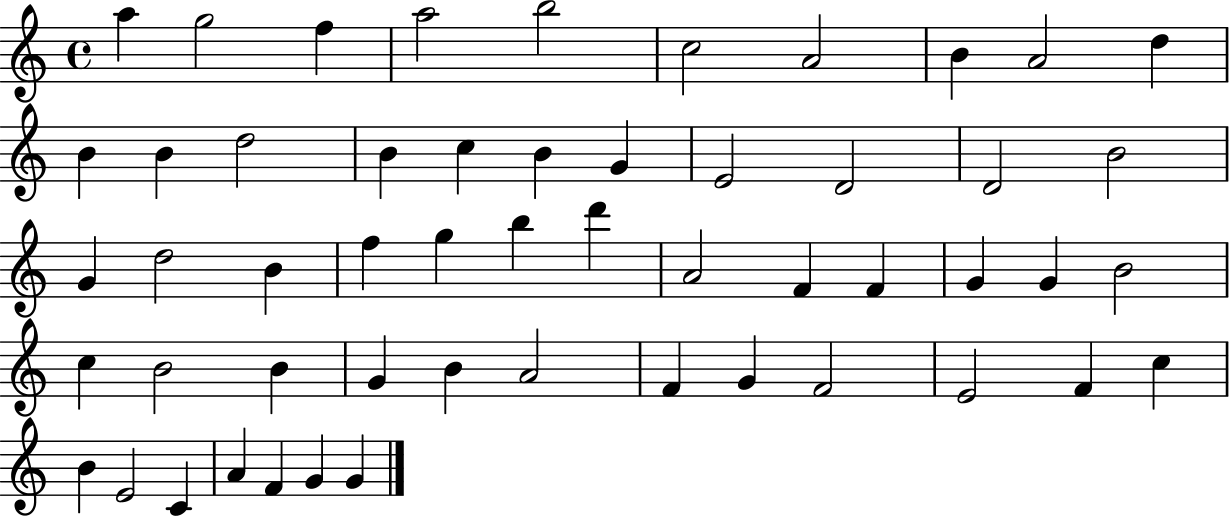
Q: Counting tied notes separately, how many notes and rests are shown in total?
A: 53